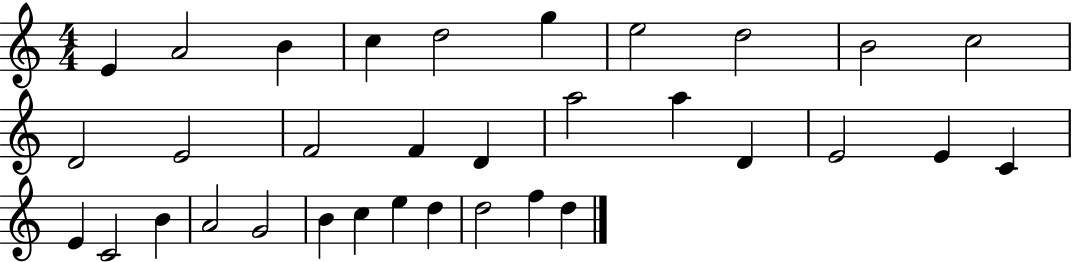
{
  \clef treble
  \numericTimeSignature
  \time 4/4
  \key c \major
  e'4 a'2 b'4 | c''4 d''2 g''4 | e''2 d''2 | b'2 c''2 | \break d'2 e'2 | f'2 f'4 d'4 | a''2 a''4 d'4 | e'2 e'4 c'4 | \break e'4 c'2 b'4 | a'2 g'2 | b'4 c''4 e''4 d''4 | d''2 f''4 d''4 | \break \bar "|."
}